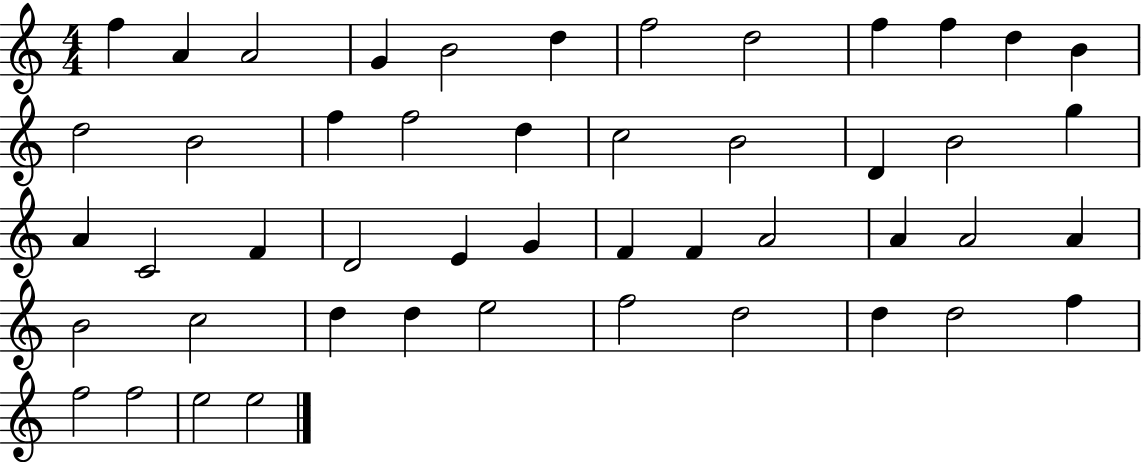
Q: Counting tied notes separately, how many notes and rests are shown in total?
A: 48